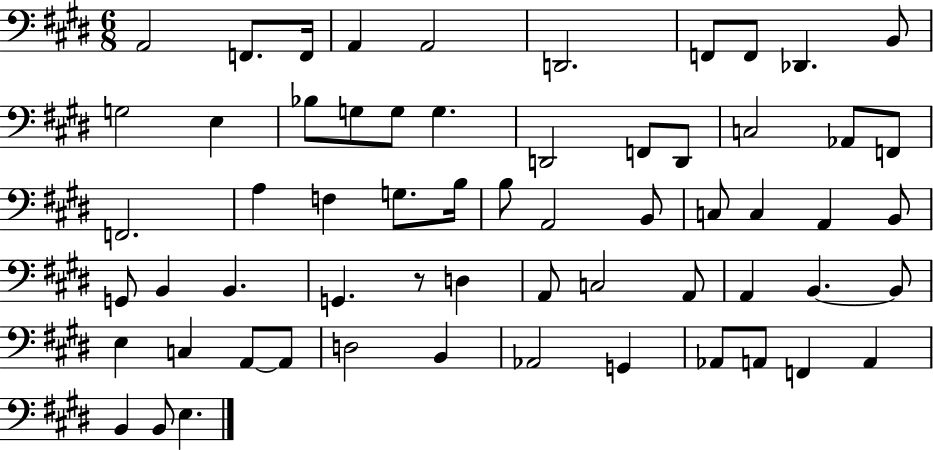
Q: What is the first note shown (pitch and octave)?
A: A2